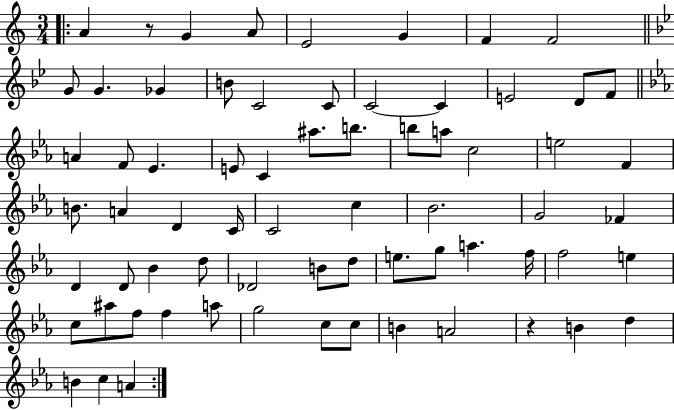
A4/q R/e G4/q A4/e E4/h G4/q F4/q F4/h G4/e G4/q. Gb4/q B4/e C4/h C4/e C4/h C4/q E4/h D4/e F4/e A4/q F4/e Eb4/q. E4/e C4/q A#5/e. B5/e. B5/e A5/e C5/h E5/h F4/q B4/e. A4/q D4/q C4/s C4/h C5/q Bb4/h. G4/h Fb4/q D4/q D4/e Bb4/q D5/e Db4/h B4/e D5/e E5/e. G5/e A5/q. F5/s F5/h E5/q C5/e A#5/e F5/e F5/q A5/e G5/h C5/e C5/e B4/q A4/h R/q B4/q D5/q B4/q C5/q A4/q